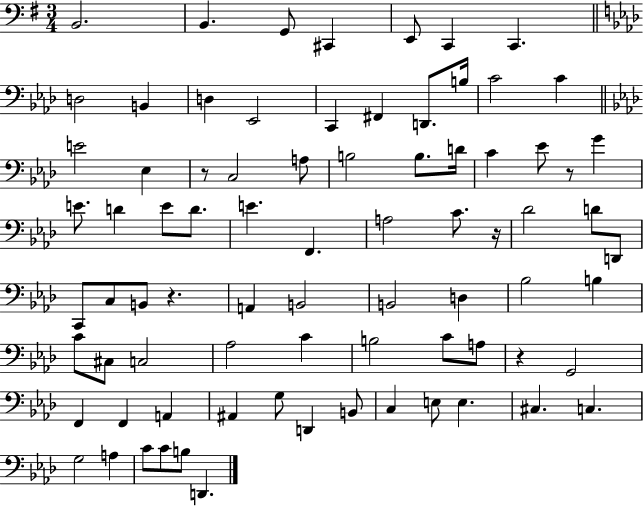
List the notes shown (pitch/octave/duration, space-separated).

B2/h. B2/q. G2/e C#2/q E2/e C2/q C2/q. D3/h B2/q D3/q Eb2/h C2/q F#2/q D2/e. B3/s C4/h C4/q E4/h Eb3/q R/e C3/h A3/e B3/h B3/e. D4/s C4/q Eb4/e R/e G4/q E4/e. D4/q E4/e D4/e. E4/q. F2/q. A3/h C4/e. R/s Db4/h D4/e D2/e C2/e C3/e B2/e R/q. A2/q B2/h B2/h D3/q Bb3/h B3/q C4/e C#3/e C3/h Ab3/h C4/q B3/h C4/e A3/e R/q G2/h F2/q F2/q A2/q A#2/q G3/e D2/q B2/e C3/q E3/e E3/q. C#3/q. C3/q. G3/h A3/q C4/e C4/e B3/e D2/q.